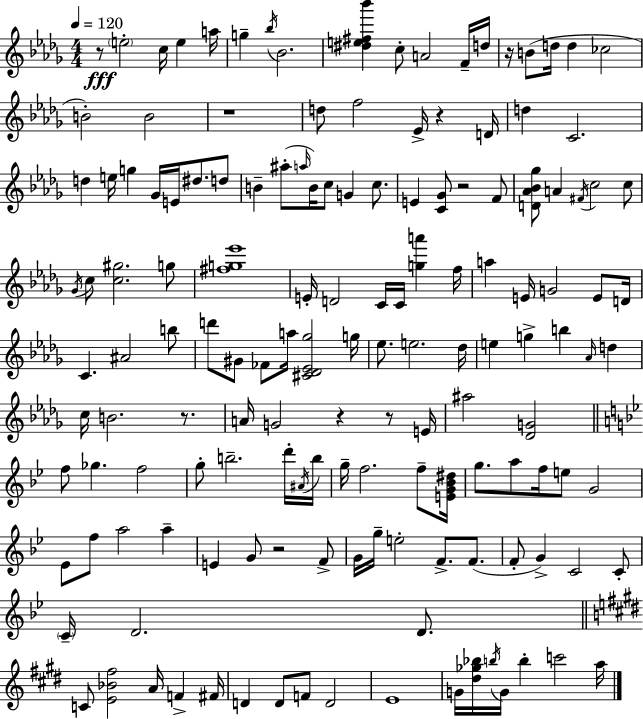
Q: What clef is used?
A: treble